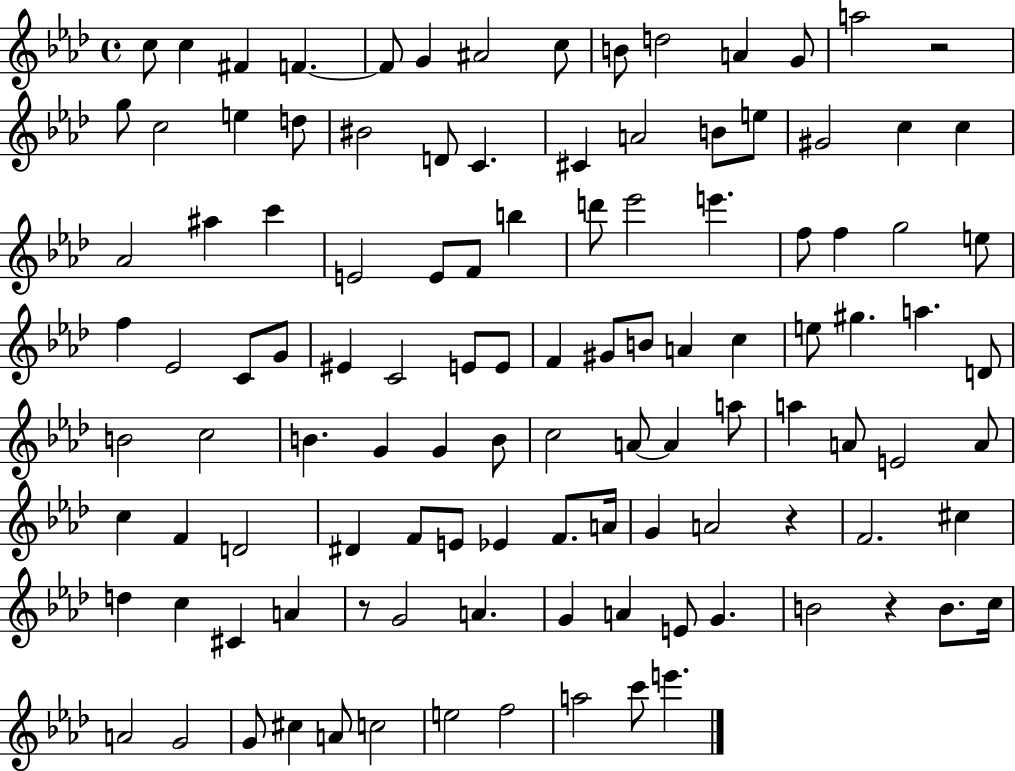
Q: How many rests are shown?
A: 4